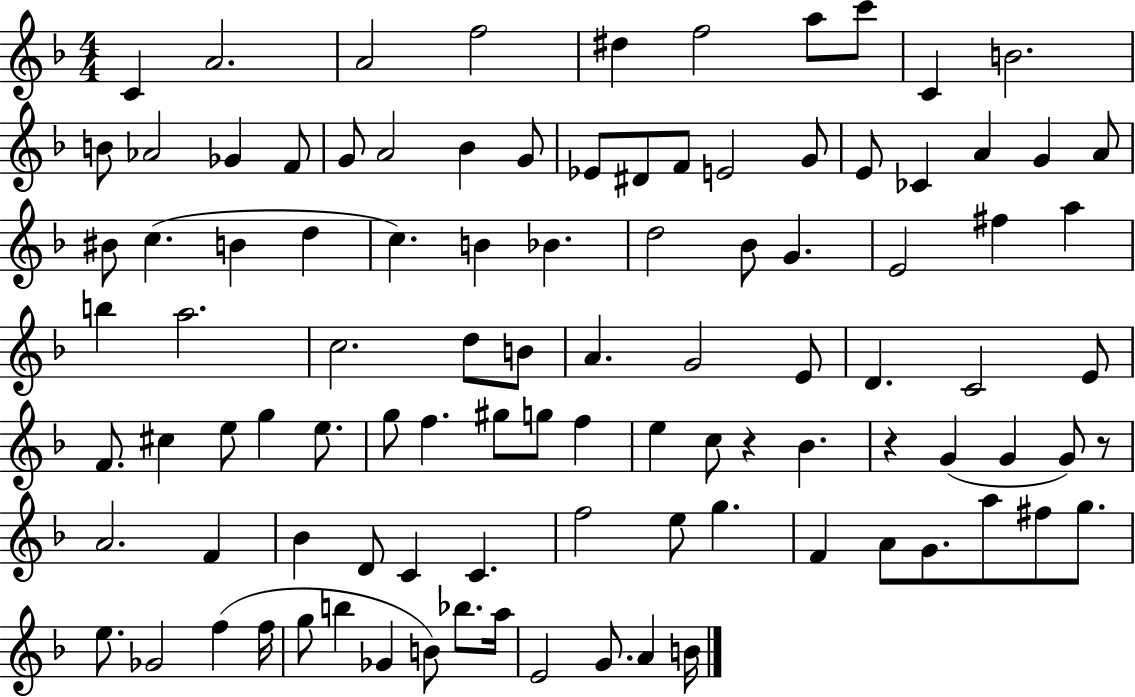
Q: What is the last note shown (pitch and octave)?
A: B4